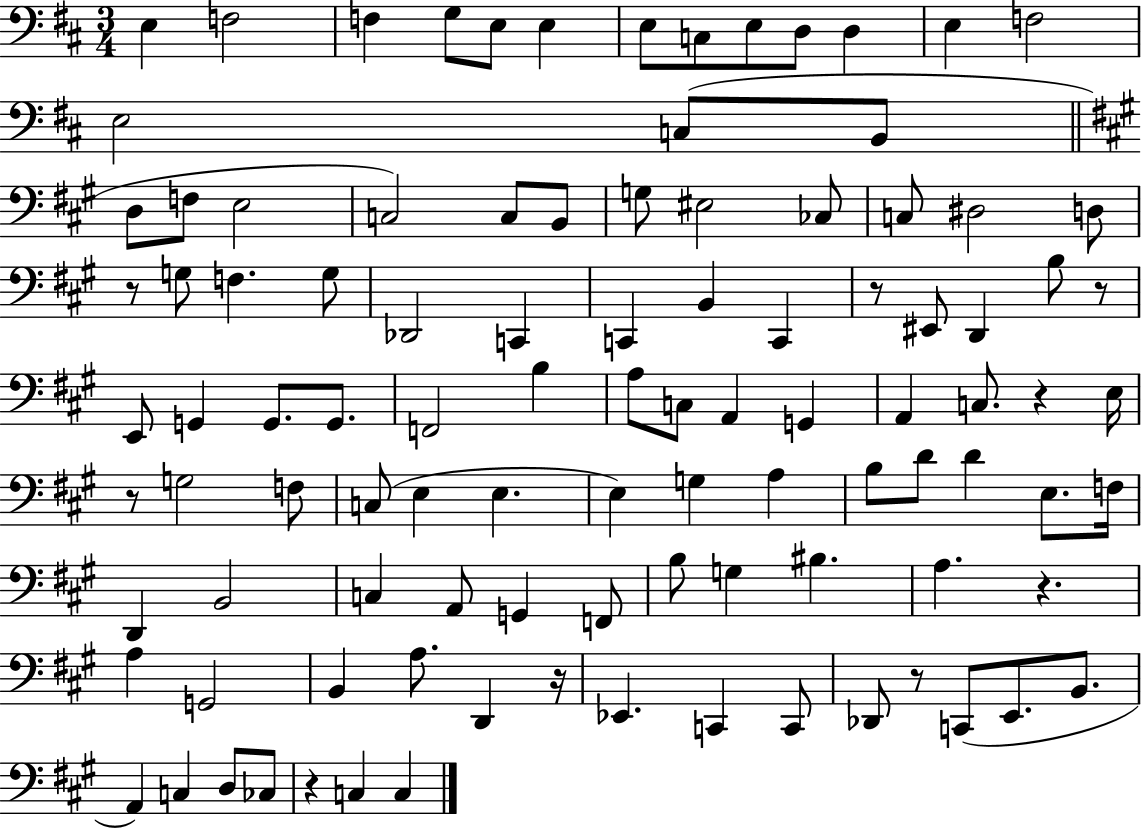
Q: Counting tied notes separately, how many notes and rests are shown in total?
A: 102